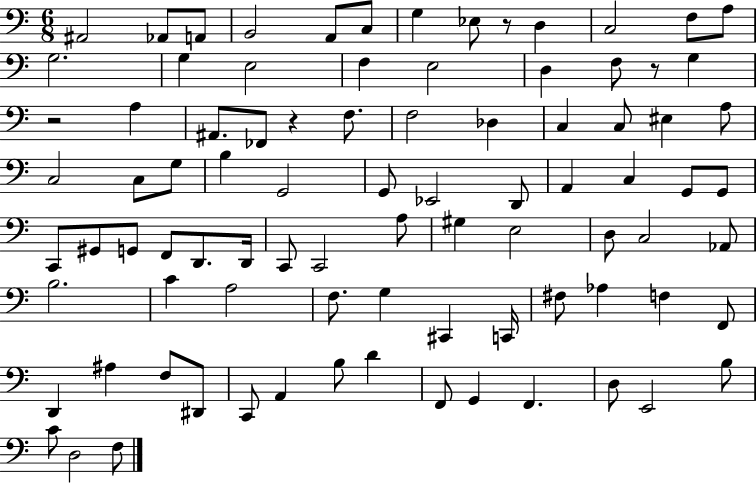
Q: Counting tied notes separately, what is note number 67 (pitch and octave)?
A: F2